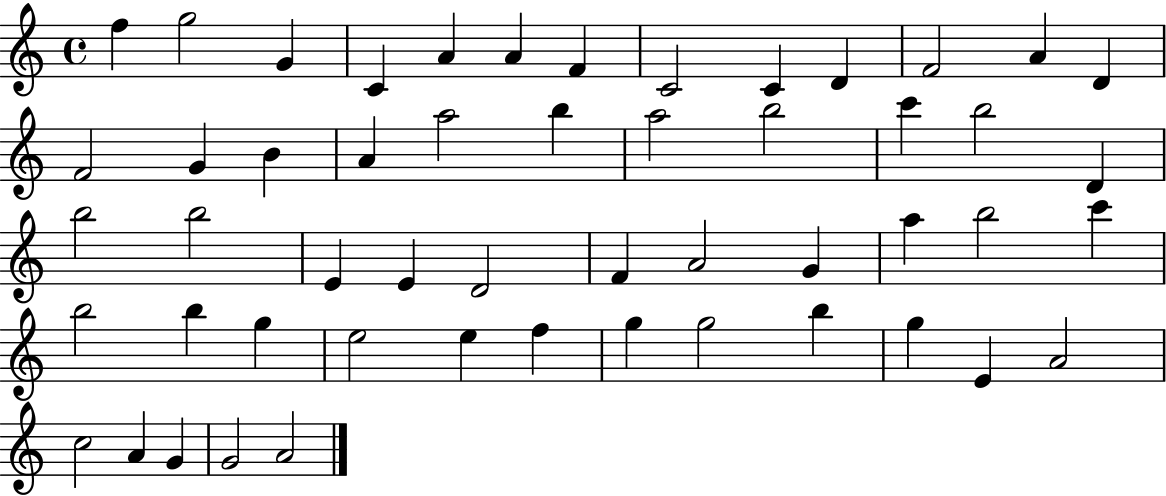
X:1
T:
M:C
L:1/8
K:C
f2 g4 G2 | C2 A2 A2 F2 | C4 C2 D2 | F4 A2 D2 |
F4 G2 B2 | A2 a4 b2 | a4 b4 | c'2 b4 D2 |
b4 b4 | E2 E2 D4 | F2 A4 G2 | a2 b4 c'2 |
b4 b2 g2 | e4 e2 f2 | g2 g4 b2 | g2 E2 A4 |
c4 A2 G2 | G4 A4 |]